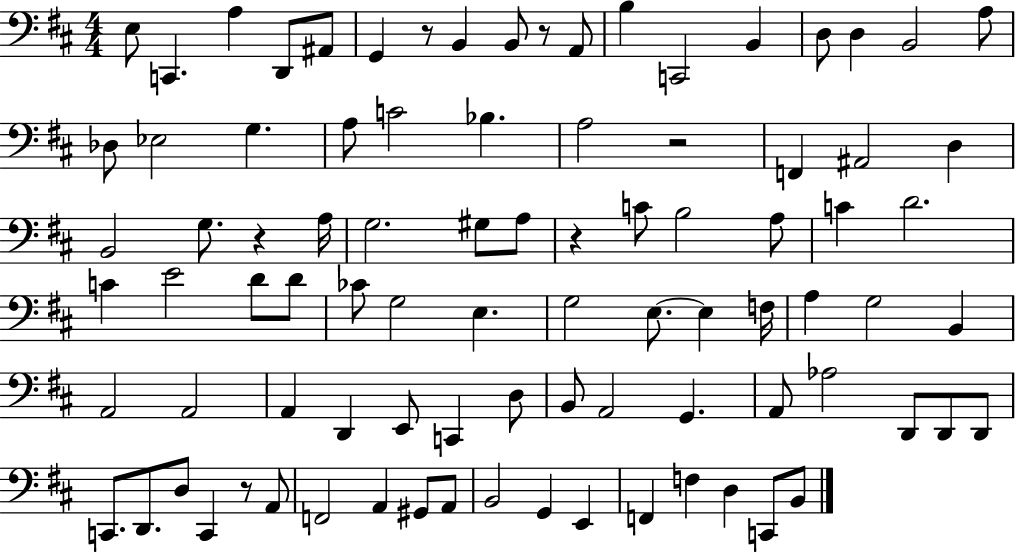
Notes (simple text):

E3/e C2/q. A3/q D2/e A#2/e G2/q R/e B2/q B2/e R/e A2/e B3/q C2/h B2/q D3/e D3/q B2/h A3/e Db3/e Eb3/h G3/q. A3/e C4/h Bb3/q. A3/h R/h F2/q A#2/h D3/q B2/h G3/e. R/q A3/s G3/h. G#3/e A3/e R/q C4/e B3/h A3/e C4/q D4/h. C4/q E4/h D4/e D4/e Cb4/e G3/h E3/q. G3/h E3/e. E3/q F3/s A3/q G3/h B2/q A2/h A2/h A2/q D2/q E2/e C2/q D3/e B2/e A2/h G2/q. A2/e Ab3/h D2/e D2/e D2/e C2/e. D2/e. D3/e C2/q R/e A2/e F2/h A2/q G#2/e A2/e B2/h G2/q E2/q F2/q F3/q D3/q C2/e B2/e